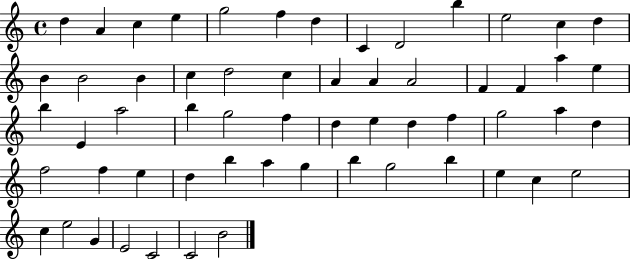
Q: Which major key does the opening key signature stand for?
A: C major